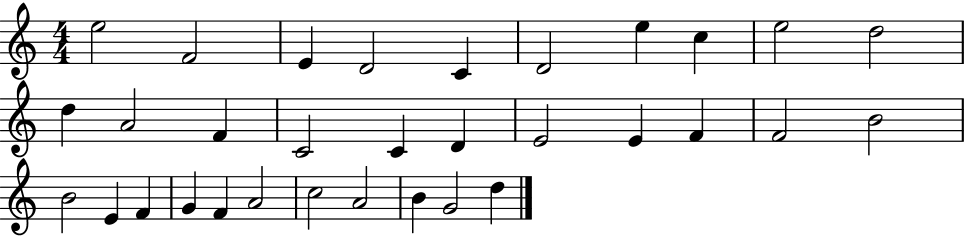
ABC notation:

X:1
T:
M:4/4
L:1/8
K:C
e4 F4 | E2 D4 C2 | D4 e2 c2 | e4 d4 |
d2 A4 F2 | C4 C2 D2 | E4 E2 F2 | F4 B4 |
B4 E2 F2 | G2 F2 A4 | c4 A4 | B2 G4 d2 |]